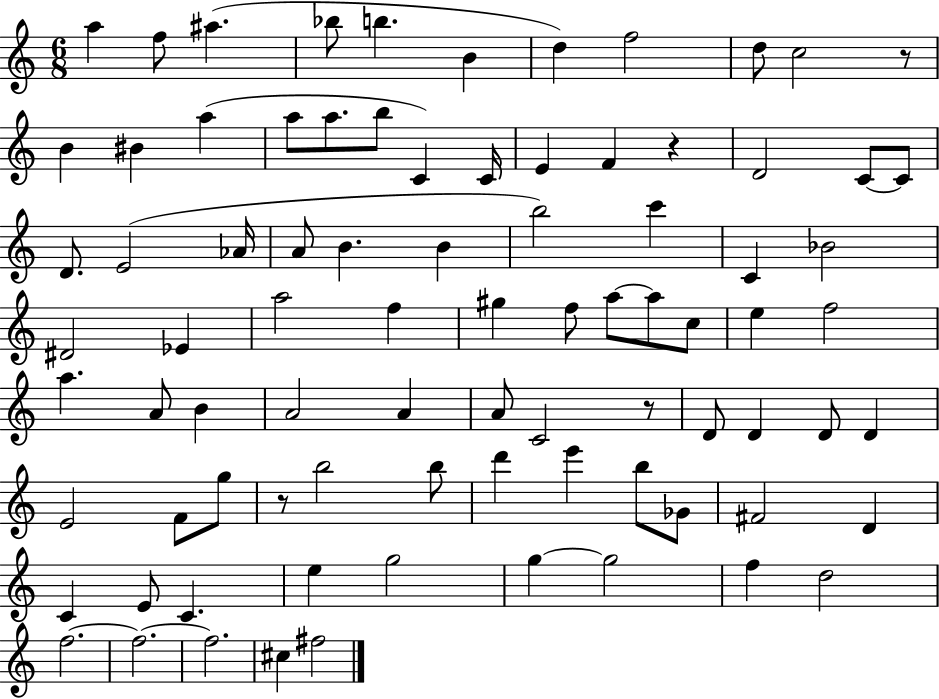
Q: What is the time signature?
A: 6/8